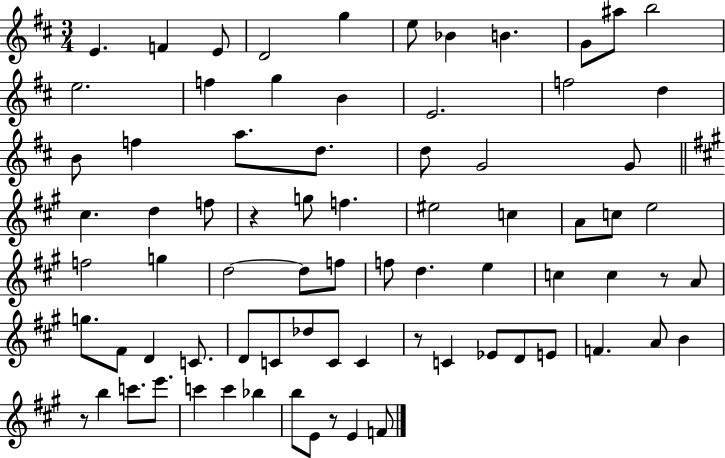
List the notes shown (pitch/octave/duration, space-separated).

E4/q. F4/q E4/e D4/h G5/q E5/e Bb4/q B4/q. G4/e A#5/e B5/h E5/h. F5/q G5/q B4/q E4/h. F5/h D5/q B4/e F5/q A5/e. D5/e. D5/e G4/h G4/e C#5/q. D5/q F5/e R/q G5/e F5/q. E#5/h C5/q A4/e C5/e E5/h F5/h G5/q D5/h D5/e F5/e F5/e D5/q. E5/q C5/q C5/q R/e A4/e G5/e. F#4/e D4/q C4/e. D4/e C4/e Db5/e C4/e C4/q R/e C4/q Eb4/e D4/e E4/e F4/q. A4/e B4/q R/e B5/q C6/e. E6/e. C6/q C6/q Bb5/q B5/e E4/e R/e E4/q F4/e